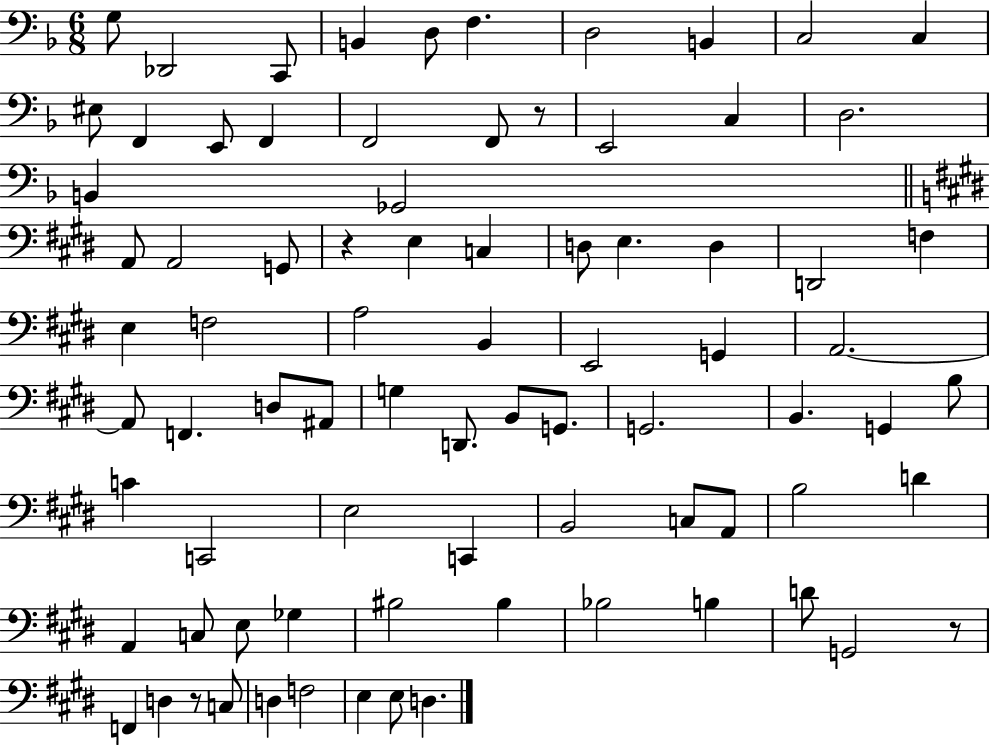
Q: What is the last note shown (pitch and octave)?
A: D3